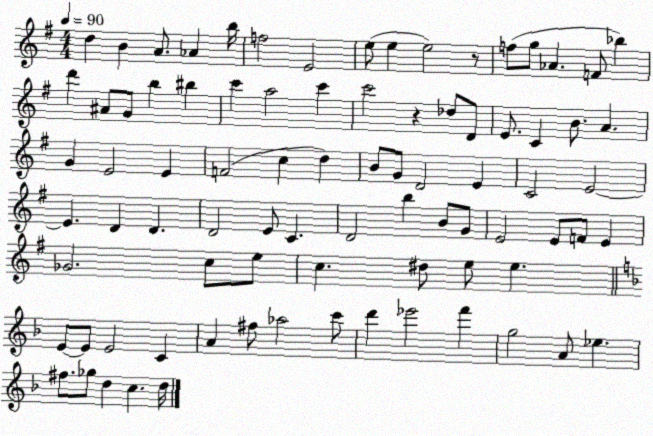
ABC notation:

X:1
T:
M:4/4
L:1/8
Q:1/4=90
K:G
d2 B2 A3/2 _A2 b/2 | =f4 E4 | (e e2 e4) z | (=f g _A3 =F _b2) |
d'2 ^A G b2 ^b2 | c'2 a4 c'2 | c'4 z2 _d =D | E3/2 C2 B3/2 A3 |
G2 E4 E2 | (=F4 c2 d2) | B G D4 E2 | C4 E4- |
E3 D2 D3 | D4 E C3 | D4 b2 B G | E4 E =F E2 |
_G6 c e | c3 ^d e e3 ||
K:F
E- E E4 C2 | A2 ^f _a4 c' | d'2 _e'4 f'2 | g4 A _e3 |
^f3/2 _g d2 c3 d/2 |]